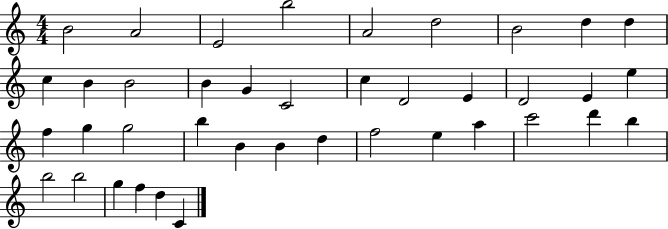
X:1
T:
M:4/4
L:1/8
K:C
B4 A4 | E4 b4 | A4 d4 | B4 d2 d2 |
c2 B2 B4 | B2 G2 C4 | c2 D4 E2 | D4 E2 e2 |
f2 g2 g4 | b2 B2 B2 d2 | f4 e2 a2 | c'4 d'2 b2 |
b4 b4 | g2 f2 d2 C2 |]